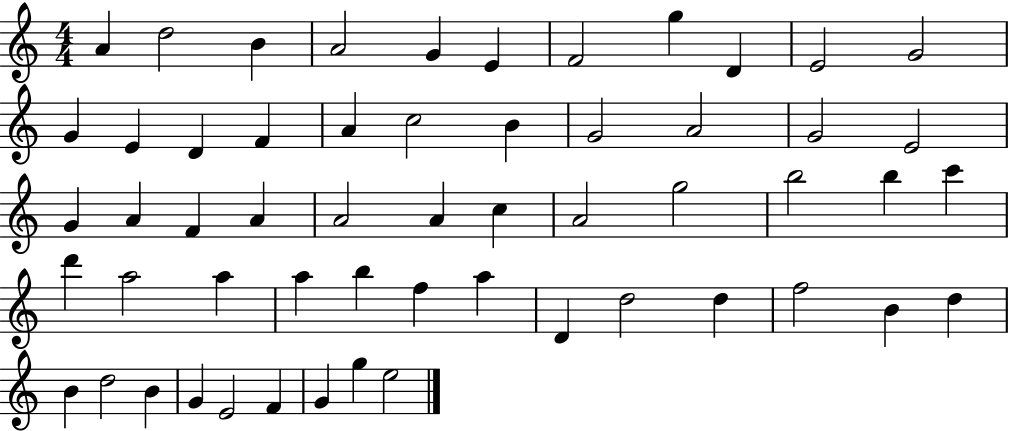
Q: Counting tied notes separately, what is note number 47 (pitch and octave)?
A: D5